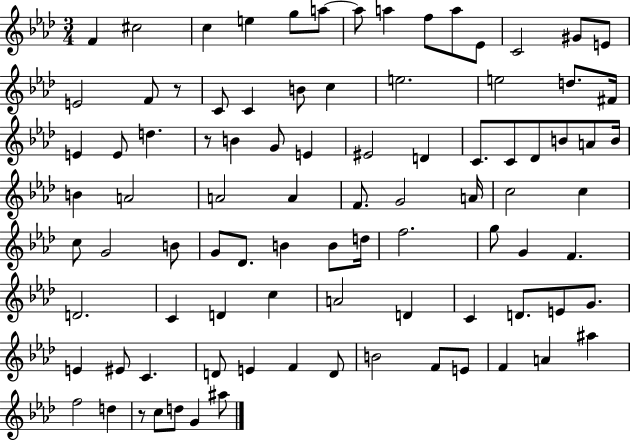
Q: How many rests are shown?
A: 3